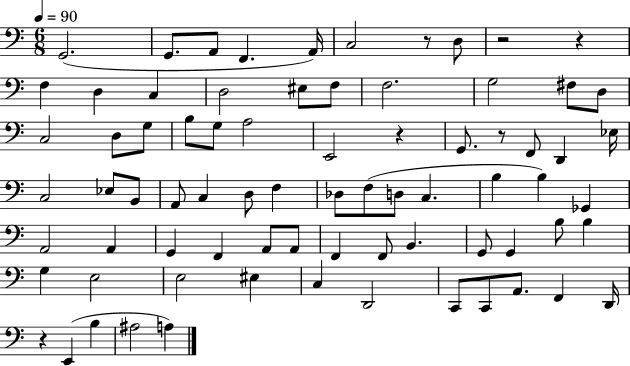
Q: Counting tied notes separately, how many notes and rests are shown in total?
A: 76